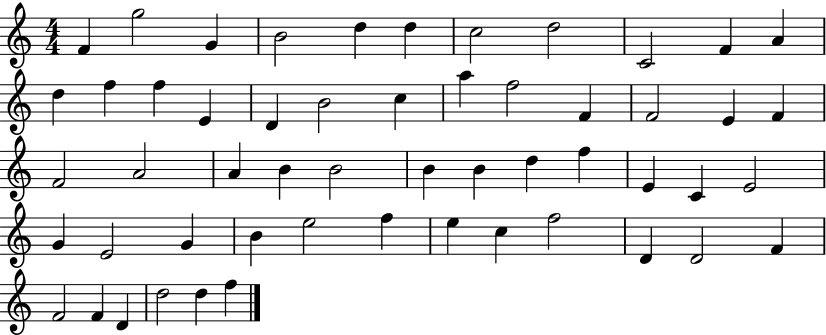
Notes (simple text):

F4/q G5/h G4/q B4/h D5/q D5/q C5/h D5/h C4/h F4/q A4/q D5/q F5/q F5/q E4/q D4/q B4/h C5/q A5/q F5/h F4/q F4/h E4/q F4/q F4/h A4/h A4/q B4/q B4/h B4/q B4/q D5/q F5/q E4/q C4/q E4/h G4/q E4/h G4/q B4/q E5/h F5/q E5/q C5/q F5/h D4/q D4/h F4/q F4/h F4/q D4/q D5/h D5/q F5/q